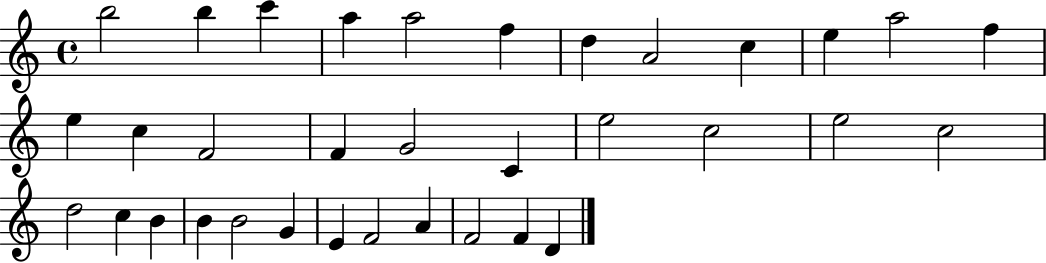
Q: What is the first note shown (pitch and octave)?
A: B5